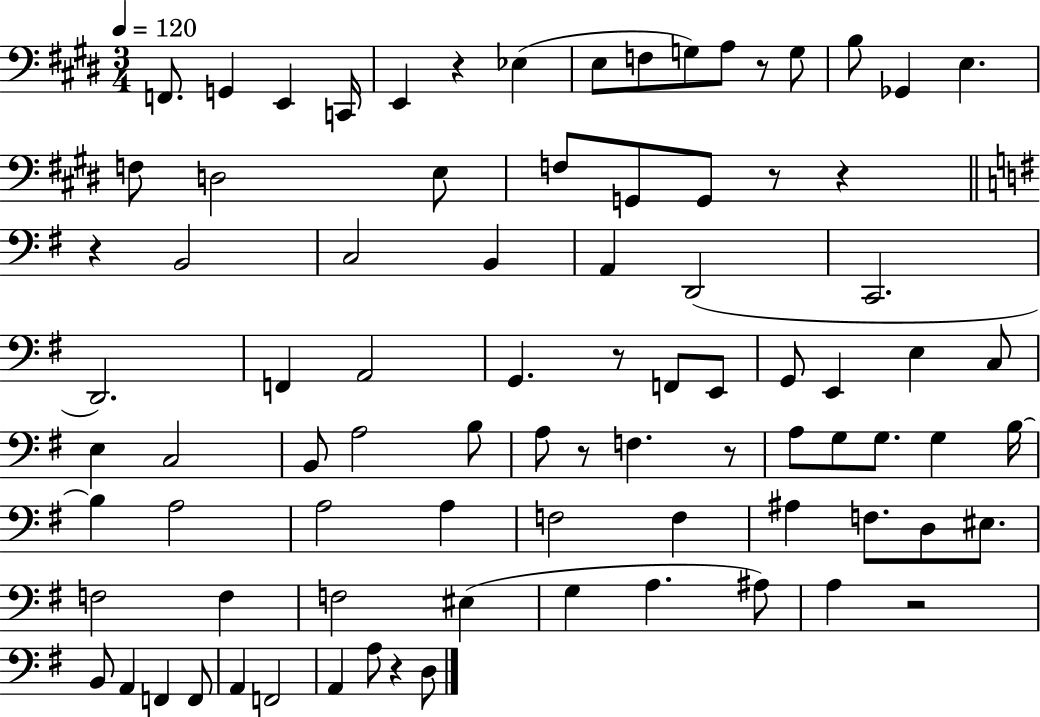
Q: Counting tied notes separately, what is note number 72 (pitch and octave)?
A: F2